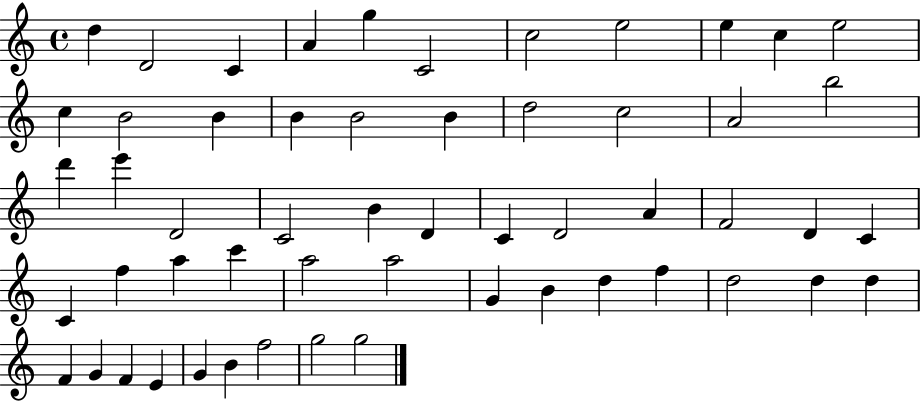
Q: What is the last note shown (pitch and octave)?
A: G5